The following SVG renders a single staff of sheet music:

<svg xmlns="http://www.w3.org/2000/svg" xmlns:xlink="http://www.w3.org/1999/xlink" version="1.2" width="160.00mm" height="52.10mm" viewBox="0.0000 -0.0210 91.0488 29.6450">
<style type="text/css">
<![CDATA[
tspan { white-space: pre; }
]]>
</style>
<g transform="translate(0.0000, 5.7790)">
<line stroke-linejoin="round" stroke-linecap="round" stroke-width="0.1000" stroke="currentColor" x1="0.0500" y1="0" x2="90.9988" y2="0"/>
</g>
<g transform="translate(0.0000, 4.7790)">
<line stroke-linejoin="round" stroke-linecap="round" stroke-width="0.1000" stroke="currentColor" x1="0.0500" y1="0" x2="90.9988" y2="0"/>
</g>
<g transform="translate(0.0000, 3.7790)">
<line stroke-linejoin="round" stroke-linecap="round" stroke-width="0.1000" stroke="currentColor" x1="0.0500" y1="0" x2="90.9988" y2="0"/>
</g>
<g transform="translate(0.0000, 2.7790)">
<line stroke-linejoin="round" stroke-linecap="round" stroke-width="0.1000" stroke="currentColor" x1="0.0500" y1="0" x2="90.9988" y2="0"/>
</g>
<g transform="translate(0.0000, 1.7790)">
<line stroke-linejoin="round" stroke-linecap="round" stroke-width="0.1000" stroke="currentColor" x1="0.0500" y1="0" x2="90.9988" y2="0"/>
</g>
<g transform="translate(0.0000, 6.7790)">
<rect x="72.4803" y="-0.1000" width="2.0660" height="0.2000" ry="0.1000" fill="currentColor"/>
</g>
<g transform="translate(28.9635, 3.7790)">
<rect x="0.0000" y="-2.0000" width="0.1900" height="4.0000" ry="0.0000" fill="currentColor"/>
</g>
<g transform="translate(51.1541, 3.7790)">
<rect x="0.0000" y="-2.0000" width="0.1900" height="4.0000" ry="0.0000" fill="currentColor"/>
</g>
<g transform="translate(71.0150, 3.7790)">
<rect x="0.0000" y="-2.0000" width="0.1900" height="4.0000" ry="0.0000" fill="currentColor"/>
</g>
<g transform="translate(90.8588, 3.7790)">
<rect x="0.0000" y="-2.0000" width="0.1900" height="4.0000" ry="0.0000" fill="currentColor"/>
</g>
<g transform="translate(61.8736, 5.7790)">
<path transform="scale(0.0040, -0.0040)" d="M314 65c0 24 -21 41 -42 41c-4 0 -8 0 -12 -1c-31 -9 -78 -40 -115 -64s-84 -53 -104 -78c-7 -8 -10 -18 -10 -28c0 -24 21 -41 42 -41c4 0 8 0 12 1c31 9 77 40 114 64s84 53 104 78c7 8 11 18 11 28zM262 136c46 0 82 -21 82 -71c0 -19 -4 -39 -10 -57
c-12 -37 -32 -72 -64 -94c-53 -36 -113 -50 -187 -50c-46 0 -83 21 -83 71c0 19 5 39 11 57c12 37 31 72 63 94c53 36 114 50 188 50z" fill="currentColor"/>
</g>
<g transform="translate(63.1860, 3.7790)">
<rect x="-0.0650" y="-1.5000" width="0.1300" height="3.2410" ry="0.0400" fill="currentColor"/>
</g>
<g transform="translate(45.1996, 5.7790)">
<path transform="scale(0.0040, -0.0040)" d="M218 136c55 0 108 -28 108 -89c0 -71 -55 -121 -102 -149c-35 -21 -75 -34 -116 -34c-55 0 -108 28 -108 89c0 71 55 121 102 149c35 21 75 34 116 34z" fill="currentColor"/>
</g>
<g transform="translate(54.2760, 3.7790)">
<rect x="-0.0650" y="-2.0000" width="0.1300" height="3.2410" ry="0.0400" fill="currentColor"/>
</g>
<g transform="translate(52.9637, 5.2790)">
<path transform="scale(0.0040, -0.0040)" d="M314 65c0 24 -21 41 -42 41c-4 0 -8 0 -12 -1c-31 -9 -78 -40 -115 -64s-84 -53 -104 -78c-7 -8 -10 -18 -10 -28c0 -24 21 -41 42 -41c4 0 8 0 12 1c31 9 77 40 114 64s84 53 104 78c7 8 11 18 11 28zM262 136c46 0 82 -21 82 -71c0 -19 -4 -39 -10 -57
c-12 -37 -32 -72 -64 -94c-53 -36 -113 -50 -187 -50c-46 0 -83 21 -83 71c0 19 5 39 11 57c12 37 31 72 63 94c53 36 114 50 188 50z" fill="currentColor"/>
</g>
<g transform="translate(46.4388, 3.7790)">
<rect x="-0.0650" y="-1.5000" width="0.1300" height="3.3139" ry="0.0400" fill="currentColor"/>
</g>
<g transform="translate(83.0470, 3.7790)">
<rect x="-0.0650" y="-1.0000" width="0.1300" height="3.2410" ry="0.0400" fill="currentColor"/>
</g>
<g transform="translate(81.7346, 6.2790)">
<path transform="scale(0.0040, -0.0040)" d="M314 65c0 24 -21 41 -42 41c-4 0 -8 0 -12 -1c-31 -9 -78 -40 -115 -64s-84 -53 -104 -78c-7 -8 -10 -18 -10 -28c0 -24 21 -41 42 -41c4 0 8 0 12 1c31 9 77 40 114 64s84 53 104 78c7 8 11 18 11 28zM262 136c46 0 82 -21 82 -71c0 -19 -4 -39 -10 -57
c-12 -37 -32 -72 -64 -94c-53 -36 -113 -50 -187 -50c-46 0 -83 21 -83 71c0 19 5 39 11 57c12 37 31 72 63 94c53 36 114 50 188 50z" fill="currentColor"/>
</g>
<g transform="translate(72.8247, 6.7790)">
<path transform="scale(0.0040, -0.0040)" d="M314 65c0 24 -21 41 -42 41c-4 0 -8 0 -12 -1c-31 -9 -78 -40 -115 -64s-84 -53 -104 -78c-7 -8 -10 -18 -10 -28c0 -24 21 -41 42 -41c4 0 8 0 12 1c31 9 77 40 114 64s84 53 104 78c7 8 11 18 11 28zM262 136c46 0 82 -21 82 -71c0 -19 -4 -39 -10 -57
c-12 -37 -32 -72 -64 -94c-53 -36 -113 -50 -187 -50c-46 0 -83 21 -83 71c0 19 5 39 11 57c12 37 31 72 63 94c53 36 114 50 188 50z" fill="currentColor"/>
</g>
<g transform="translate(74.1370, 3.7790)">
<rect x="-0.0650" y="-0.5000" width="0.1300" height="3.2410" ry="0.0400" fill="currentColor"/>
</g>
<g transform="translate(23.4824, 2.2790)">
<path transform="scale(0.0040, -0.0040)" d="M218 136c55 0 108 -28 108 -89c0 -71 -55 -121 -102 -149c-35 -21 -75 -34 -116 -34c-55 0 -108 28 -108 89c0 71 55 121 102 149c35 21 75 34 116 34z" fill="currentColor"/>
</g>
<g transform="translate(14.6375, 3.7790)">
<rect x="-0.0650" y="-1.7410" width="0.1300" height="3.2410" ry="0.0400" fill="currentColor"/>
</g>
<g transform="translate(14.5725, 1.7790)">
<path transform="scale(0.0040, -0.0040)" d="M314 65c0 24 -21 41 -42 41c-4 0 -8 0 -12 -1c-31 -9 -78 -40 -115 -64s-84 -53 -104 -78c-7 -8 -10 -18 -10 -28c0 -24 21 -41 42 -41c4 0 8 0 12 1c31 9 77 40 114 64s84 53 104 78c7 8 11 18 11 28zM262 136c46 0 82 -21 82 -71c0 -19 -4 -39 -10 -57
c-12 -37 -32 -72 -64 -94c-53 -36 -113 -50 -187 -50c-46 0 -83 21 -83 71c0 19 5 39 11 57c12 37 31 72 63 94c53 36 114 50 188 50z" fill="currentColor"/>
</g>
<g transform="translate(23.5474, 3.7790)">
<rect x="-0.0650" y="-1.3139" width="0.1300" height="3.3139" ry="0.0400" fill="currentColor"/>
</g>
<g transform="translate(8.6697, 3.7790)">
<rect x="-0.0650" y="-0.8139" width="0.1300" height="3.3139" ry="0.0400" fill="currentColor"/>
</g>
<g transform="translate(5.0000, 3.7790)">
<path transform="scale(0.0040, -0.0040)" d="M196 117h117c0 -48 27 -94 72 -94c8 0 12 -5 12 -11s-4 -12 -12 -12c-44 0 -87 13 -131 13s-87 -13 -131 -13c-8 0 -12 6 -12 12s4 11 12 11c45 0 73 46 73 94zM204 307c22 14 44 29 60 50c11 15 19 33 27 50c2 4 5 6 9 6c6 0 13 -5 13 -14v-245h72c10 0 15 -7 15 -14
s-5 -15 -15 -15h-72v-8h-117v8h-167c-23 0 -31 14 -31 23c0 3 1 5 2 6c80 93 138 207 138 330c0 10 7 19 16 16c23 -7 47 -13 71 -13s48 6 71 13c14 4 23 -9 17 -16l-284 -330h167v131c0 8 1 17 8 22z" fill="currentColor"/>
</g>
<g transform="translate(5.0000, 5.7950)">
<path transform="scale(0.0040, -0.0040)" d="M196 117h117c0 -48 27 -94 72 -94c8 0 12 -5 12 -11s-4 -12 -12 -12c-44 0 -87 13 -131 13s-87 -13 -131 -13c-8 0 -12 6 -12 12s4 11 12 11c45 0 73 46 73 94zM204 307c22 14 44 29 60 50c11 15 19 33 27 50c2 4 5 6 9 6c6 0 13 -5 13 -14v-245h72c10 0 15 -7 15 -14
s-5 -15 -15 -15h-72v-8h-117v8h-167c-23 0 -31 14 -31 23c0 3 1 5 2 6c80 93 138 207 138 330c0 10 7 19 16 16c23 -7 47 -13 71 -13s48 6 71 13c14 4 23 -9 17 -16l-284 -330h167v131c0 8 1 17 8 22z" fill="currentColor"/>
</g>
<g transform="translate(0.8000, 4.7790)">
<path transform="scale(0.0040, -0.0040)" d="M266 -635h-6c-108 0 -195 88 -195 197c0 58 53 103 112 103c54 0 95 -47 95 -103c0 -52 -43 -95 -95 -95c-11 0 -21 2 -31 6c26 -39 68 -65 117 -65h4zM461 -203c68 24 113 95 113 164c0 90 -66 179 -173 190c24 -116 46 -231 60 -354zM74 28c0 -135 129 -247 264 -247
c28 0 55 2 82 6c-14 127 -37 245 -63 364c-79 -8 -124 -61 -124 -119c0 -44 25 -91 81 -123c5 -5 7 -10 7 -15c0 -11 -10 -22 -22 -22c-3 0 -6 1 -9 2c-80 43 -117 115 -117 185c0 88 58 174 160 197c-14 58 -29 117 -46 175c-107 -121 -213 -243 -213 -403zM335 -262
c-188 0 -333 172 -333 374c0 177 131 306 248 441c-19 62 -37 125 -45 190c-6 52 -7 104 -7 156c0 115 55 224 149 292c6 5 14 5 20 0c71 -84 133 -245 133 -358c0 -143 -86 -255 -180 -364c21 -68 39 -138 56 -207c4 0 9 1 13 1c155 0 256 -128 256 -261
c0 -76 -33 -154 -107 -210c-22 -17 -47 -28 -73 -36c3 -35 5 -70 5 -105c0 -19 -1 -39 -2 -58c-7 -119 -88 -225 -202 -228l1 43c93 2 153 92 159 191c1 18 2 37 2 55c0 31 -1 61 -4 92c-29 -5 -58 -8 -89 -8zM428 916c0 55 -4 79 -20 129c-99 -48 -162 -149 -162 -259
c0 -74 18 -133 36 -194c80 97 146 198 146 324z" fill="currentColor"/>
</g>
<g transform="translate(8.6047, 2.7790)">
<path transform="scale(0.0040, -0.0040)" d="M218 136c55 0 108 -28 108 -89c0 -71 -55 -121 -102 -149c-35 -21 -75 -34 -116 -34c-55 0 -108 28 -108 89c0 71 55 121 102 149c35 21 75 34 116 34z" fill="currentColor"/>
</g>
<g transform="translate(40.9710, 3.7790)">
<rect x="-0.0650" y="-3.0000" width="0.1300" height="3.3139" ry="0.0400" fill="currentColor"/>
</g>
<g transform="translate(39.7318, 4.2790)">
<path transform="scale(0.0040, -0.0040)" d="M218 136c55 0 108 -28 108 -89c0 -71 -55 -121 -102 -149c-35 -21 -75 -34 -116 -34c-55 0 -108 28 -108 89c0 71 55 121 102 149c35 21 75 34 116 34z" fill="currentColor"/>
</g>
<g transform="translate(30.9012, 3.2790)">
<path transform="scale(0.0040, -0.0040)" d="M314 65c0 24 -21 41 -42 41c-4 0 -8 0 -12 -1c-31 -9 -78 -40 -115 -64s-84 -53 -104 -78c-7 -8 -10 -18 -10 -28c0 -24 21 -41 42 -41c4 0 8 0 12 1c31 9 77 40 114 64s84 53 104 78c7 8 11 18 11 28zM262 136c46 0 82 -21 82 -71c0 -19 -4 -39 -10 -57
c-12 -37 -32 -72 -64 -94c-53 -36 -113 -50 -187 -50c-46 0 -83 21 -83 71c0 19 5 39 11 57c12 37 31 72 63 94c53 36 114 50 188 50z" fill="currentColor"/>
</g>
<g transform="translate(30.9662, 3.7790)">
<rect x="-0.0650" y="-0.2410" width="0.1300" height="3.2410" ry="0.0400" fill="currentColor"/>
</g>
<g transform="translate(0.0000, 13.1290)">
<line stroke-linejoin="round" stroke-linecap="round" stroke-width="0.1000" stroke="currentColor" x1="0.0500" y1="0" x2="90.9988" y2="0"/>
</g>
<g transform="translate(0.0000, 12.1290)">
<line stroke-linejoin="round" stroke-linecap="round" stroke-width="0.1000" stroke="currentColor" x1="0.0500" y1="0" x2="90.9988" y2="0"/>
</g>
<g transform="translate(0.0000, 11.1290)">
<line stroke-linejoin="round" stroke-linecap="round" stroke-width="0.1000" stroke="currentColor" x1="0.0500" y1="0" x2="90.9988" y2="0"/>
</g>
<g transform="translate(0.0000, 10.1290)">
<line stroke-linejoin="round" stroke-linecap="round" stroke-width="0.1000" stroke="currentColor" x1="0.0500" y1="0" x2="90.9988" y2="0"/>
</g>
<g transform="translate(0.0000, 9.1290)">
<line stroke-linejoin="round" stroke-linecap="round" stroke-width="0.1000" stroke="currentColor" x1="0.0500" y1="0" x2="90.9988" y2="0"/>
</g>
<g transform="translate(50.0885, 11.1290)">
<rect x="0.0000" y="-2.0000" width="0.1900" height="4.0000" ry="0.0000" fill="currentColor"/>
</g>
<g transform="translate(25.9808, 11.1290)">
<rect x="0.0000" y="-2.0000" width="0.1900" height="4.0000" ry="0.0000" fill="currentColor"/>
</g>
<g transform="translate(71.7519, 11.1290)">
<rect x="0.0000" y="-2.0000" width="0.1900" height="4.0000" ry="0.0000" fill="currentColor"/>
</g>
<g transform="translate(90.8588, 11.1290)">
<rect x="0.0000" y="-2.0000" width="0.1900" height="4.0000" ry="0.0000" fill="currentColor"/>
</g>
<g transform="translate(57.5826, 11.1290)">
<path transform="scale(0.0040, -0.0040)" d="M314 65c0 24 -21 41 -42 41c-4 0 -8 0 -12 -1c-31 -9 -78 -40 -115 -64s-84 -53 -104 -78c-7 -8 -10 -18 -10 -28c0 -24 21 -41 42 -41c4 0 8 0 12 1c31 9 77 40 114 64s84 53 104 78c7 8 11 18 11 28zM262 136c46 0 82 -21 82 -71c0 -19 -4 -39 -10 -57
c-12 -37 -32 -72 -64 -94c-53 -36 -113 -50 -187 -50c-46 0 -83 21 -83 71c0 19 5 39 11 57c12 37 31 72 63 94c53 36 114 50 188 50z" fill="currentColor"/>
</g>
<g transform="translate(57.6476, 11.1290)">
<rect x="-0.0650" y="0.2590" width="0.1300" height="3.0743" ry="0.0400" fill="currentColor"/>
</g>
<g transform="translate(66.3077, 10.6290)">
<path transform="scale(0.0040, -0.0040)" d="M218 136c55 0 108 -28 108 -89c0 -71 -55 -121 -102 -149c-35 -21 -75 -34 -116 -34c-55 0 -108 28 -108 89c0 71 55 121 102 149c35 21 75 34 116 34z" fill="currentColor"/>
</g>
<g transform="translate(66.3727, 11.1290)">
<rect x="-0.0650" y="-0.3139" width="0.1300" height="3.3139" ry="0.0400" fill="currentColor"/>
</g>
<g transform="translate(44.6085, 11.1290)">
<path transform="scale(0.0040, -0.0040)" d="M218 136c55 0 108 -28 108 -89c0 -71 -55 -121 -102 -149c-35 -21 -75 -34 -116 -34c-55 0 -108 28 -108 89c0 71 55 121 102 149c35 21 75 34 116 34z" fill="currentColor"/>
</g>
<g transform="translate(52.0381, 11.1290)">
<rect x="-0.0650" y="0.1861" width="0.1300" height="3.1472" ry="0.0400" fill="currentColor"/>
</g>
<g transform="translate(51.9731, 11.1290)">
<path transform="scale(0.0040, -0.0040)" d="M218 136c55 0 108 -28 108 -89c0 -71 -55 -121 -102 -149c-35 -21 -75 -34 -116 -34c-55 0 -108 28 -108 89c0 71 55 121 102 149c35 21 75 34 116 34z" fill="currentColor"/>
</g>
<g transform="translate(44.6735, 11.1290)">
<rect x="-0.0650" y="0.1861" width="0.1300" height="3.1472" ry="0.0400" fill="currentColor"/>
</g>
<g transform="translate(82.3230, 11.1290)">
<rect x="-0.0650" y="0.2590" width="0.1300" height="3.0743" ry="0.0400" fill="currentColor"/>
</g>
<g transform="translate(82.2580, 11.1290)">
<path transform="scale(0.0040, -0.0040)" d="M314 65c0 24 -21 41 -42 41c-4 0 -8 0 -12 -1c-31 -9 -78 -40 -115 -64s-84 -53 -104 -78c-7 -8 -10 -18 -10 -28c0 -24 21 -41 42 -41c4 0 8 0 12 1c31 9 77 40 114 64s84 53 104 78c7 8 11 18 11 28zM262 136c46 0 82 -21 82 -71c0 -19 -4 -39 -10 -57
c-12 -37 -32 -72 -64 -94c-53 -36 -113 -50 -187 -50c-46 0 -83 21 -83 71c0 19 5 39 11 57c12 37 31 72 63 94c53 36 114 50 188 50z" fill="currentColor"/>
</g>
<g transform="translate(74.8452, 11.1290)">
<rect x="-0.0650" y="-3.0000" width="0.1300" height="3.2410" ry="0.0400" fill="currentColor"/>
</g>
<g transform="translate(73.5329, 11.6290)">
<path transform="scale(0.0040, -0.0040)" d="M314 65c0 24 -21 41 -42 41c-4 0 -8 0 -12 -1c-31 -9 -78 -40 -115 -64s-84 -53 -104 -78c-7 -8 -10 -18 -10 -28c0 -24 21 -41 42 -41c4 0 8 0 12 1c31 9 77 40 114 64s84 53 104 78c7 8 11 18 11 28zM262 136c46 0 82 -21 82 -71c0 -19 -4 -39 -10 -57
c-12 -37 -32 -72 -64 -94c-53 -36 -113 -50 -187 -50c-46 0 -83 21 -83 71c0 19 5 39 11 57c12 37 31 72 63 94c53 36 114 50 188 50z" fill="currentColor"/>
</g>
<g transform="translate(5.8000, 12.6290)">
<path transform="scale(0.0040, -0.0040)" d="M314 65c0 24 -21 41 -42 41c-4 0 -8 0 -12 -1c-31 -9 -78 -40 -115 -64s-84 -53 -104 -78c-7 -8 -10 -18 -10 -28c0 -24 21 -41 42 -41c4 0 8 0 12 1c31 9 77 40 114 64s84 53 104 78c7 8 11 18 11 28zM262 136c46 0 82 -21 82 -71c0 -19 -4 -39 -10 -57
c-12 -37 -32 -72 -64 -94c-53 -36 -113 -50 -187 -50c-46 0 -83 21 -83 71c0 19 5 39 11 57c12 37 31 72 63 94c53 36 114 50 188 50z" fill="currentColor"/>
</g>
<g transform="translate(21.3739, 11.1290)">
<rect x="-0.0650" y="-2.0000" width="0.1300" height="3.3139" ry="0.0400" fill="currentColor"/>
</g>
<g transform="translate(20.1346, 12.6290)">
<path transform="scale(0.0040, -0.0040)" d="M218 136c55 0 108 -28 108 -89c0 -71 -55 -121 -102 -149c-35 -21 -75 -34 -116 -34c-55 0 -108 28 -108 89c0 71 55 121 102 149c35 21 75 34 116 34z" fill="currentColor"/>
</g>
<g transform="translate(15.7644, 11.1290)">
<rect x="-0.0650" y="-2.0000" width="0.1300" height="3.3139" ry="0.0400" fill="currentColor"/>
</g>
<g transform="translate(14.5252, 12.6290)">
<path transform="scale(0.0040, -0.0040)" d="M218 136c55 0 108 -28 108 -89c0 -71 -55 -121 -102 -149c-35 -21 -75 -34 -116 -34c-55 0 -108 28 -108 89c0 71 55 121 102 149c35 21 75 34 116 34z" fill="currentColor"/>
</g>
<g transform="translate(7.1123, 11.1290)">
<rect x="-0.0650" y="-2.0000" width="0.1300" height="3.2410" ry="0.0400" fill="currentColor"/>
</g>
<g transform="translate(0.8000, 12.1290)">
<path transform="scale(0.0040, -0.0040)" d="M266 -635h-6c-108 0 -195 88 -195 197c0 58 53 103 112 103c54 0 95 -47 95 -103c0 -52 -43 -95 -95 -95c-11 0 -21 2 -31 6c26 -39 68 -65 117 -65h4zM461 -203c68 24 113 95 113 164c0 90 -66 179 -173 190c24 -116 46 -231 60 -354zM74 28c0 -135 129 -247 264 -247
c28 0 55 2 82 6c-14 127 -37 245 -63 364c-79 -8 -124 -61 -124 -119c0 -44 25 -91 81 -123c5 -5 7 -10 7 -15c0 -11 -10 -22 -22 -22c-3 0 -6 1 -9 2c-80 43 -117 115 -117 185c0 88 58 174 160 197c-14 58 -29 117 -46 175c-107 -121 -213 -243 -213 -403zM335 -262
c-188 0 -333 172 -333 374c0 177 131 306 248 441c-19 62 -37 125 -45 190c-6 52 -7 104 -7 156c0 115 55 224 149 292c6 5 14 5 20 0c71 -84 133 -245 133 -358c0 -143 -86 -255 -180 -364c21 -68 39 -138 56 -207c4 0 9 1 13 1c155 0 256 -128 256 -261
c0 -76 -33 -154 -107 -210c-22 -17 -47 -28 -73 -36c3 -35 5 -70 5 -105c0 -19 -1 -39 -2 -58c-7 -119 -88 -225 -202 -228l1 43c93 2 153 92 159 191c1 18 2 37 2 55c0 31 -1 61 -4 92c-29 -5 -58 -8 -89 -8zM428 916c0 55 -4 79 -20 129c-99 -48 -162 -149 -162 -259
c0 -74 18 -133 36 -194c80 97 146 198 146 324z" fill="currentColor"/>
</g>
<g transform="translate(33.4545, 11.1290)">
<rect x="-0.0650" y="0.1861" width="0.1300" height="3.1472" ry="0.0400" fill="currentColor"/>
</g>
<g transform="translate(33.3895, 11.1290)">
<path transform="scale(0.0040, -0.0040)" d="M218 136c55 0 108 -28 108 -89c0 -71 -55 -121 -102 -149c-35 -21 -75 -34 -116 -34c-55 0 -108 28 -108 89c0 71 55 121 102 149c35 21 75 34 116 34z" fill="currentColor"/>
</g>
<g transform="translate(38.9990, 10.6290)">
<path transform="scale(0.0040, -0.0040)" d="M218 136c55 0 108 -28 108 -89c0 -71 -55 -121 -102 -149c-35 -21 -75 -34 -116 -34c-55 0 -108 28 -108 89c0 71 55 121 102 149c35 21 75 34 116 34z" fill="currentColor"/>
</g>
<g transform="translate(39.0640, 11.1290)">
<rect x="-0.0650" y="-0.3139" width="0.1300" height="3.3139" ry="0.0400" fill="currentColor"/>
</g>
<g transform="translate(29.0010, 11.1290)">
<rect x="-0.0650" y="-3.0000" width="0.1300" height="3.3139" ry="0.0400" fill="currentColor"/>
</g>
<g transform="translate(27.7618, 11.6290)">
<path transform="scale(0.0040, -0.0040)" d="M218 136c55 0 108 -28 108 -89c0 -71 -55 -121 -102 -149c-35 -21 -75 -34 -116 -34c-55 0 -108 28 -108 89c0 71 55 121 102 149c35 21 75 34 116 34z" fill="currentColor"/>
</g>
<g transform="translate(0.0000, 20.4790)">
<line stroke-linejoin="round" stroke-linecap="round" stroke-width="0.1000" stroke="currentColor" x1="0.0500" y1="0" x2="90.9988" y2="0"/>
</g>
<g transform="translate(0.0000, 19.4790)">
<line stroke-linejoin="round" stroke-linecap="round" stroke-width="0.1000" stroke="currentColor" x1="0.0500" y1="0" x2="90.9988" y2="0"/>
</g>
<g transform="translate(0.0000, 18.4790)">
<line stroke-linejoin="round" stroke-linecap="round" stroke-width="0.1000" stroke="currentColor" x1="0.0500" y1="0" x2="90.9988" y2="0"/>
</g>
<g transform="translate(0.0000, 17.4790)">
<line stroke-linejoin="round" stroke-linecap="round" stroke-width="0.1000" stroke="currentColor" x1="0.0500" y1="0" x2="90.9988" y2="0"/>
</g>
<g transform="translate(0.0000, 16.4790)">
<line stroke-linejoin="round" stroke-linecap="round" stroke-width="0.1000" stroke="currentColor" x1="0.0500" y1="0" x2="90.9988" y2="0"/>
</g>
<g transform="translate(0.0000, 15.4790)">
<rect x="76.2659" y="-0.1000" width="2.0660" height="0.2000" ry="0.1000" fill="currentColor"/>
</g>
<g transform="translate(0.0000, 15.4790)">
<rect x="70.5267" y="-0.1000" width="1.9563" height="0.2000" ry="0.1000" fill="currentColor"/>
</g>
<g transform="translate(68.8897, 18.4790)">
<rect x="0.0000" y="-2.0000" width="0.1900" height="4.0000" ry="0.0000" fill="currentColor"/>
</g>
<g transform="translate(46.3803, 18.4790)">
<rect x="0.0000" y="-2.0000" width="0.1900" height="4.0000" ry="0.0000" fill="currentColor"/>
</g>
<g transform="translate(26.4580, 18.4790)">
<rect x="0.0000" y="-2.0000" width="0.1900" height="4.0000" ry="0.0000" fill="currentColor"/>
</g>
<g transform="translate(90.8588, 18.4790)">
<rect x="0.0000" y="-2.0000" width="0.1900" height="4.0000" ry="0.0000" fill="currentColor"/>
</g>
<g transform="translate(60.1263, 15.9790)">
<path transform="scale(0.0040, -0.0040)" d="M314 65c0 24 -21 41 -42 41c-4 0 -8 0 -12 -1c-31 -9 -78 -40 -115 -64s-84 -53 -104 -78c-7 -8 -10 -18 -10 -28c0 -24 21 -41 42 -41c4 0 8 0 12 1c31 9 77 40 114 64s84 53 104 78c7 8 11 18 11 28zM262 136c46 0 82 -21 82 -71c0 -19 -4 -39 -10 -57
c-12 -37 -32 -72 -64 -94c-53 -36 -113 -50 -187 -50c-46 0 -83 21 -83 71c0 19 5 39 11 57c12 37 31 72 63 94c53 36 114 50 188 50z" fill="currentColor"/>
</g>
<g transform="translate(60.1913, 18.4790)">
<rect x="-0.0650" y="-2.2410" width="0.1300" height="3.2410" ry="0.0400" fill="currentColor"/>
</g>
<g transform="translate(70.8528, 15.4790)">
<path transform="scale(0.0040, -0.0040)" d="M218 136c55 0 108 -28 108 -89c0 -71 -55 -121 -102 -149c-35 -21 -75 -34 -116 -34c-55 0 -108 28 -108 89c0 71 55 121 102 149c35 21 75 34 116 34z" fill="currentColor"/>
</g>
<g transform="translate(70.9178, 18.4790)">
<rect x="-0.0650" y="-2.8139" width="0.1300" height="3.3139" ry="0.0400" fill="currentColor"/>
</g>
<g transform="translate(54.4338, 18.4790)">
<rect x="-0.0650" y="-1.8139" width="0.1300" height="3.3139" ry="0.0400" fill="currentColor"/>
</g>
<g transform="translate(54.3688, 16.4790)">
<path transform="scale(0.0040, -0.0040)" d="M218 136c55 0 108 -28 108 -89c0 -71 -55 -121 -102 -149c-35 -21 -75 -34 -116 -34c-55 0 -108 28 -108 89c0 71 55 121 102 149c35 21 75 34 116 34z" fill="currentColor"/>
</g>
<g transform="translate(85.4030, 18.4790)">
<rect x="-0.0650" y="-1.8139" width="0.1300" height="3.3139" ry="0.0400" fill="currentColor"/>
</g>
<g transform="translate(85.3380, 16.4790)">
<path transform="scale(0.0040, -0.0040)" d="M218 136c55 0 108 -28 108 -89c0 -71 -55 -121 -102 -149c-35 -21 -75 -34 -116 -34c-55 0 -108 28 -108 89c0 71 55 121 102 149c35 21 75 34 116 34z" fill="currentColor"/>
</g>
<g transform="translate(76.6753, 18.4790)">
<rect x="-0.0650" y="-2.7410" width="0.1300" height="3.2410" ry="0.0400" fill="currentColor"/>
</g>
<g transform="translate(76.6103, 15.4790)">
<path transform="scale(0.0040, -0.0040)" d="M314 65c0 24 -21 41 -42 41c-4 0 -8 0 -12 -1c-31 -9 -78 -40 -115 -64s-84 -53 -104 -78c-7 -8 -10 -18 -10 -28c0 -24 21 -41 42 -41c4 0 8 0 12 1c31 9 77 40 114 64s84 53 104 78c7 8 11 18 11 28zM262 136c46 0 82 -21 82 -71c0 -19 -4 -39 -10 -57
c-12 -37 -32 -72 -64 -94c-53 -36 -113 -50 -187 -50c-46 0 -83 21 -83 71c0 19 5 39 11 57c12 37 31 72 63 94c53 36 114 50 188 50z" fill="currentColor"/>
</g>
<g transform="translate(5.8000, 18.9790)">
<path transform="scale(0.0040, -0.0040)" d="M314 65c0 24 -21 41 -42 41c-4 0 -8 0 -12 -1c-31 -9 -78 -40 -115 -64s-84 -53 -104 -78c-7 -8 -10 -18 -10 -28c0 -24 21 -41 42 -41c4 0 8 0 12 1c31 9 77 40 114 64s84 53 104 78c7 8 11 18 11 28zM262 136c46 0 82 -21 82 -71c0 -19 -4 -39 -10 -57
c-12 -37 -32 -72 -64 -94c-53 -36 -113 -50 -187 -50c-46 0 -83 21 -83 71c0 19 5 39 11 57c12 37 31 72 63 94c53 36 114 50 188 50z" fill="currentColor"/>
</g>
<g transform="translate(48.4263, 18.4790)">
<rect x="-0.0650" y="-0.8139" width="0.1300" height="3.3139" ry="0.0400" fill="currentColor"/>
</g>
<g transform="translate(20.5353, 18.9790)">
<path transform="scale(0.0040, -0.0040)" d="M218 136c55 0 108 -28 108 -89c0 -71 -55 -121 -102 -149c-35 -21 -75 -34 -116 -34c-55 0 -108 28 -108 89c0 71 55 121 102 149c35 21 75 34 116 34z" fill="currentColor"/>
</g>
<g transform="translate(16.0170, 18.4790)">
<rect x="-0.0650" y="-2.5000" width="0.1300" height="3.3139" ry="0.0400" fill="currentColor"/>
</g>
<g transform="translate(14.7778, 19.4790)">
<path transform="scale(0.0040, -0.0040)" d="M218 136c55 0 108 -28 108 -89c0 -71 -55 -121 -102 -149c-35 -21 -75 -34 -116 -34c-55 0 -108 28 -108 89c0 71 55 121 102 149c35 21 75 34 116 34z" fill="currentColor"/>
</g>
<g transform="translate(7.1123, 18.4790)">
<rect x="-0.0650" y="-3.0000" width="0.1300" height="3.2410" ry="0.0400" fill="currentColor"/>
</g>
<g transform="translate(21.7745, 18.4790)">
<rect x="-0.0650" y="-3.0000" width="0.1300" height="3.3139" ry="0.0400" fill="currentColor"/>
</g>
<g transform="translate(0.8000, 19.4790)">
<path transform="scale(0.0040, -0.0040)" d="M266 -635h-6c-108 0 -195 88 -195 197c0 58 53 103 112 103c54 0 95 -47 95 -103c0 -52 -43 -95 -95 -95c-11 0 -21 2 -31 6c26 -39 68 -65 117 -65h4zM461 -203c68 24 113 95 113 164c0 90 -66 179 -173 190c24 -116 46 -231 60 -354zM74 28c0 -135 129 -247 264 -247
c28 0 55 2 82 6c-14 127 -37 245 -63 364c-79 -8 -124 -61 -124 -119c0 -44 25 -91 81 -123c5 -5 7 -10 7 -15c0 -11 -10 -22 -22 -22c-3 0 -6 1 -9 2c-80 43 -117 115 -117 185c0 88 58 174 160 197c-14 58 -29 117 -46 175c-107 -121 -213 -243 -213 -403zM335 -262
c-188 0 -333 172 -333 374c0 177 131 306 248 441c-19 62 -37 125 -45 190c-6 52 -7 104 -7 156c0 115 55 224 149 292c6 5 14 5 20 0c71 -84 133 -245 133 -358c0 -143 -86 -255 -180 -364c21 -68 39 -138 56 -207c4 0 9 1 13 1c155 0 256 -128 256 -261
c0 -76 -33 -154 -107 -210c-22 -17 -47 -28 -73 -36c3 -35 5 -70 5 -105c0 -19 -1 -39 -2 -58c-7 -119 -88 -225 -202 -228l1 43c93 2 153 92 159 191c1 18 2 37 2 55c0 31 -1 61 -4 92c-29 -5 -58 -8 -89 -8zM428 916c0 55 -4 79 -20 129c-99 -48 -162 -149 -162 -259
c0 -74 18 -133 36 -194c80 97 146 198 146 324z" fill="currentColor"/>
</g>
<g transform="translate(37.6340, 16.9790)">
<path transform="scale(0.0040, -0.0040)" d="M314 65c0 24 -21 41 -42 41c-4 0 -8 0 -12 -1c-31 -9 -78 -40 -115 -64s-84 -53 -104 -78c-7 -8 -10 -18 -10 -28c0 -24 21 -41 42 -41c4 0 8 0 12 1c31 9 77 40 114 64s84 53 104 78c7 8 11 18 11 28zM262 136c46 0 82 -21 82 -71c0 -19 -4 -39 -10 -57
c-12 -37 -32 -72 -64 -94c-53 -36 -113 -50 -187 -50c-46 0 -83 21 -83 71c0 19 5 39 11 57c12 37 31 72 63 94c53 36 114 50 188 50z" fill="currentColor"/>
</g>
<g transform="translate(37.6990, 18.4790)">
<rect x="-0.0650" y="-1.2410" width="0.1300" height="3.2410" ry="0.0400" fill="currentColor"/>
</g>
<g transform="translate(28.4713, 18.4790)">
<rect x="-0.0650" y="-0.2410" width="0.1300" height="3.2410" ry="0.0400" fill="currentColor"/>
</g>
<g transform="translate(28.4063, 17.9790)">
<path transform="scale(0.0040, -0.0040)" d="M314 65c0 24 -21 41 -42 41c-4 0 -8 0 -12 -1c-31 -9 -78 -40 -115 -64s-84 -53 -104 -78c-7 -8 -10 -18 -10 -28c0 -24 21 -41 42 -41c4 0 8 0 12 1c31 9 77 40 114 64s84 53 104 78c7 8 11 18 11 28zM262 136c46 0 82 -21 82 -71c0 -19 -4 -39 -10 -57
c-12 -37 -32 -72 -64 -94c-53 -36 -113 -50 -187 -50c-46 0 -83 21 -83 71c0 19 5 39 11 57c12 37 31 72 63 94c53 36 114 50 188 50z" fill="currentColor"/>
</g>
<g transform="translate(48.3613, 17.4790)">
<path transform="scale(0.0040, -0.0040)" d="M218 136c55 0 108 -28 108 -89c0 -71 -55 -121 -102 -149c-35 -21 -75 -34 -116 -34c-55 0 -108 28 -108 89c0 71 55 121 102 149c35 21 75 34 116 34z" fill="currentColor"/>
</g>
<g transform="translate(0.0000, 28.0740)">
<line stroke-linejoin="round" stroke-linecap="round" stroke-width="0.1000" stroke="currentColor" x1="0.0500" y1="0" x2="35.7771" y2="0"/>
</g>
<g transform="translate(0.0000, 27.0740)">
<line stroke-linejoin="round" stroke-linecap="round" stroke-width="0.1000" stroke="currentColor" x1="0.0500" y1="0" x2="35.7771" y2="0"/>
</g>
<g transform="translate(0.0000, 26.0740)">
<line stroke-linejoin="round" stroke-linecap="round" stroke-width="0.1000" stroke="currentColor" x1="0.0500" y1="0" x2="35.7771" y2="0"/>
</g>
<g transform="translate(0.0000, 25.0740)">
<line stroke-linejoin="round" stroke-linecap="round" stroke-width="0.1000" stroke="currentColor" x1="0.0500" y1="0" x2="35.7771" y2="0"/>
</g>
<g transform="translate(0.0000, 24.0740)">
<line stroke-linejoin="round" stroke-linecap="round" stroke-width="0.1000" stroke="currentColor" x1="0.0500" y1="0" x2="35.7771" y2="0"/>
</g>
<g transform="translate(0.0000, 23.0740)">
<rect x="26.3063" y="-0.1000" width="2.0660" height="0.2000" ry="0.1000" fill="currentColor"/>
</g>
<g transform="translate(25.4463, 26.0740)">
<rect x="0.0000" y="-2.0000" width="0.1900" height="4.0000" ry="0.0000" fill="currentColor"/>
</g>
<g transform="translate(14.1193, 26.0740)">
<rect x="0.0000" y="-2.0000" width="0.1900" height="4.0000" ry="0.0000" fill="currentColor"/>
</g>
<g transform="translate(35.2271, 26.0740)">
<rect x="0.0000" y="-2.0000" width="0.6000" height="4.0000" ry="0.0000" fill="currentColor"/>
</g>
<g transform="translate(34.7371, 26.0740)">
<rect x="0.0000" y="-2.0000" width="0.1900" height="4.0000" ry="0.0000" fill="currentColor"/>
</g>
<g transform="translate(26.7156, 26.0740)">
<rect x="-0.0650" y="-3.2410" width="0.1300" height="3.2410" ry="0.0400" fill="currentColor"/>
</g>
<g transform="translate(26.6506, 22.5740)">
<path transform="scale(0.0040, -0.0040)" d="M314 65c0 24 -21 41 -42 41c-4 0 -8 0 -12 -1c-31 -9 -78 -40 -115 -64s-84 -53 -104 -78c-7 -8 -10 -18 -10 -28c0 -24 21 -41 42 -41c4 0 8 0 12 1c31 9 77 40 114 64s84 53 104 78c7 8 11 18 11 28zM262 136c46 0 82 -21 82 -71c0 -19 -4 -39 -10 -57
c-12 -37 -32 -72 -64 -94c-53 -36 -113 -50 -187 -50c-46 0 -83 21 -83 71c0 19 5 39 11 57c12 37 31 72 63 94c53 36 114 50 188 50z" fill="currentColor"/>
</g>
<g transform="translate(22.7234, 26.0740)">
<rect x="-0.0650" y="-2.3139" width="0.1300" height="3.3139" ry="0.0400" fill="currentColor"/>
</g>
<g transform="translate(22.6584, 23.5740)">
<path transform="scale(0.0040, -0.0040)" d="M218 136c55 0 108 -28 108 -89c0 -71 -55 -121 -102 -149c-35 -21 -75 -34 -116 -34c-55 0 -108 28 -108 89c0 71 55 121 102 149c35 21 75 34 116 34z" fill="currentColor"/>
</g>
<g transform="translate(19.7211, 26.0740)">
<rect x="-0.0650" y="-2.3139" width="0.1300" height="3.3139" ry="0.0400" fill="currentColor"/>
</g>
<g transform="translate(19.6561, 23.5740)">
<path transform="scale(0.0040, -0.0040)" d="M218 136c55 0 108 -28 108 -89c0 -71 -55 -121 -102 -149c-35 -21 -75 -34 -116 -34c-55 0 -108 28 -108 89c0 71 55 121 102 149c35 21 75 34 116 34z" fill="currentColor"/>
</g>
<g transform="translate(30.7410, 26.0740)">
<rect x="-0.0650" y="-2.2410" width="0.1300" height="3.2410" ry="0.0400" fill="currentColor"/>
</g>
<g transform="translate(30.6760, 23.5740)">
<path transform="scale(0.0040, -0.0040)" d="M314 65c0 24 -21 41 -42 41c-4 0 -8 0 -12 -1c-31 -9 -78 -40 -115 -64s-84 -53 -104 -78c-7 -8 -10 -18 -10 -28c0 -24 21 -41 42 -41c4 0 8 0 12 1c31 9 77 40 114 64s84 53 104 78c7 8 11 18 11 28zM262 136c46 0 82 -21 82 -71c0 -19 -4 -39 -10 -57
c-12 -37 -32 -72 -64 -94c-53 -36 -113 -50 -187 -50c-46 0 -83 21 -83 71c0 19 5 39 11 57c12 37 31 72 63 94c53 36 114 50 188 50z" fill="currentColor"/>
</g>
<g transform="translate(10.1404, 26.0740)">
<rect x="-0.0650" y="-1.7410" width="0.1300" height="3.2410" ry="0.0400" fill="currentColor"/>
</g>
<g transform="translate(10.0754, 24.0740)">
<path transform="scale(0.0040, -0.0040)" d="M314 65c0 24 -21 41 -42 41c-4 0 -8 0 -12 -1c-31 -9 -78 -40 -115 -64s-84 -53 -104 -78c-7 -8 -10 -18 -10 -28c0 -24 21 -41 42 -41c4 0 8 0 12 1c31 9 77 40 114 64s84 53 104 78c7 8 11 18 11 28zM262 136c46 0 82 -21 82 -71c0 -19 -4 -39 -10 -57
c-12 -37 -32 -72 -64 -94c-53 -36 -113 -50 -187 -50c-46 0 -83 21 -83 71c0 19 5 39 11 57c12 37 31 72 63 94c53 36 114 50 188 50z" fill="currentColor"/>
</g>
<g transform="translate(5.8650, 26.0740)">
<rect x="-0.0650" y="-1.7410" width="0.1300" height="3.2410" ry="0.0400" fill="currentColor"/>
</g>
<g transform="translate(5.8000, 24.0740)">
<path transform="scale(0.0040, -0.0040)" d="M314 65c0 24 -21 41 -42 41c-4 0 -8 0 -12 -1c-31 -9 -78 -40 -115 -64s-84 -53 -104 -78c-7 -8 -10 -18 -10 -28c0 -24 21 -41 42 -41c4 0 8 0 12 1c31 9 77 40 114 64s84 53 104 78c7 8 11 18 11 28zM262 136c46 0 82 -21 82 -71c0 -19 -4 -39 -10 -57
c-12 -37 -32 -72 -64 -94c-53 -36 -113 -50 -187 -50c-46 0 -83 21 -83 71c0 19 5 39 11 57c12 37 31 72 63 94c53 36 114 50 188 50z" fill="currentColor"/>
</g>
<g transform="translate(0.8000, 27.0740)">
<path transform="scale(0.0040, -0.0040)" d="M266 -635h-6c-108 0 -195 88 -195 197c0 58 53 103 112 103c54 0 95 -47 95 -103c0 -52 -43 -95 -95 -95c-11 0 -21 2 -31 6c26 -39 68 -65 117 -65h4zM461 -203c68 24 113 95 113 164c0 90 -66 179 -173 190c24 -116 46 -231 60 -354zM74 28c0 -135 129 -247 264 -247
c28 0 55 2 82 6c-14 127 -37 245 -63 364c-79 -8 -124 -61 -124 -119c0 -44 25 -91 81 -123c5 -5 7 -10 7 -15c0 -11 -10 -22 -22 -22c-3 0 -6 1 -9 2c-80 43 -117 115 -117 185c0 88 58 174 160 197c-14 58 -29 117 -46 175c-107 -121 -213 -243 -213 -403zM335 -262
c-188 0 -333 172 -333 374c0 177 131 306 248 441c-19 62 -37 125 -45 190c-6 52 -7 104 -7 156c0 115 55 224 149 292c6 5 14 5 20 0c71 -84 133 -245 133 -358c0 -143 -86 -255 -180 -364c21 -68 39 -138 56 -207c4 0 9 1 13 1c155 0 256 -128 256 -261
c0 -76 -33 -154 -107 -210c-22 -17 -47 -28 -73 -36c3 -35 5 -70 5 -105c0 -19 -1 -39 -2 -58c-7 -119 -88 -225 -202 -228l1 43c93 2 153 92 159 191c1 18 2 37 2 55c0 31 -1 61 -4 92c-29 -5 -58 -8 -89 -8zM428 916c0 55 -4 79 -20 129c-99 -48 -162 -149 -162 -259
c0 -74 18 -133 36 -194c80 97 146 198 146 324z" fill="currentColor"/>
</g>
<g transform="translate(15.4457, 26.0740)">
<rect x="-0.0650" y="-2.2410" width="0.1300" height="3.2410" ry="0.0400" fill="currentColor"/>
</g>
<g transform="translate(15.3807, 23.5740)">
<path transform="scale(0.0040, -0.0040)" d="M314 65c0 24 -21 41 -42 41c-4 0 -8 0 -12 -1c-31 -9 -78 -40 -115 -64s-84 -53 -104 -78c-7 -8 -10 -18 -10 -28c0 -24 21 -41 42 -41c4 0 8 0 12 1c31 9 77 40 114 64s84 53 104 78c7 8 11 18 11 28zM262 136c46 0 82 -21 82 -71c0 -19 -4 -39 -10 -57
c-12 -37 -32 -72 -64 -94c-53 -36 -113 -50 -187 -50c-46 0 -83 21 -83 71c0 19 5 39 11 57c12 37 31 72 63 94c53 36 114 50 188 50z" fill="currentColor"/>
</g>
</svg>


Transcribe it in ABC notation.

X:1
T:
M:4/4
L:1/8
K:C
d2 f4 e2 | c4 A2 E2 | F4 E4 | C4 D4 |
F4 F2 F2 | A2 B2 c2 B2 | B2 B4 c2 | A4 B4 |
A4 G2 A2 | c4 e4 | d2 f2 g4 | a2 a4 f2 |
f4 f4 | g4 g2 g2 | b4 g4 |]